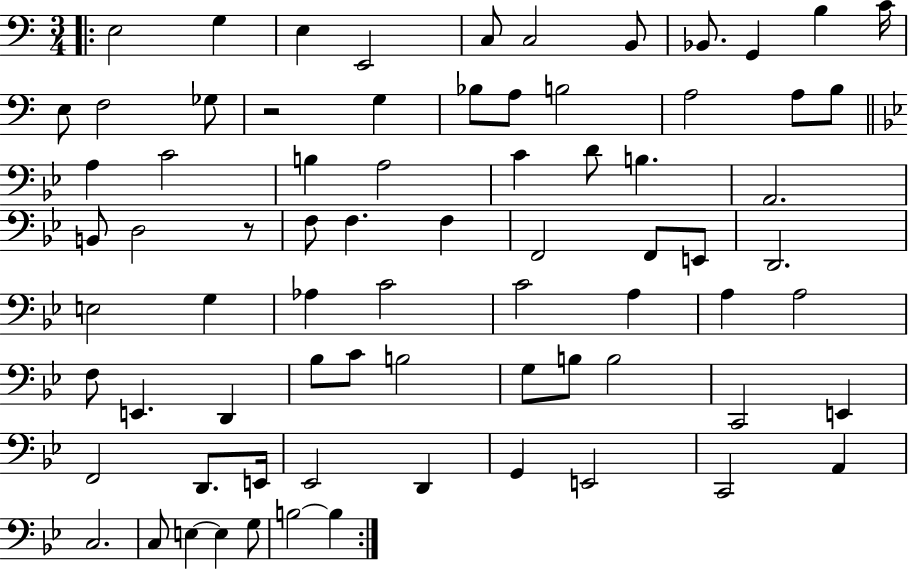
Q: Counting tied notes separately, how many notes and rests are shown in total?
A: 75